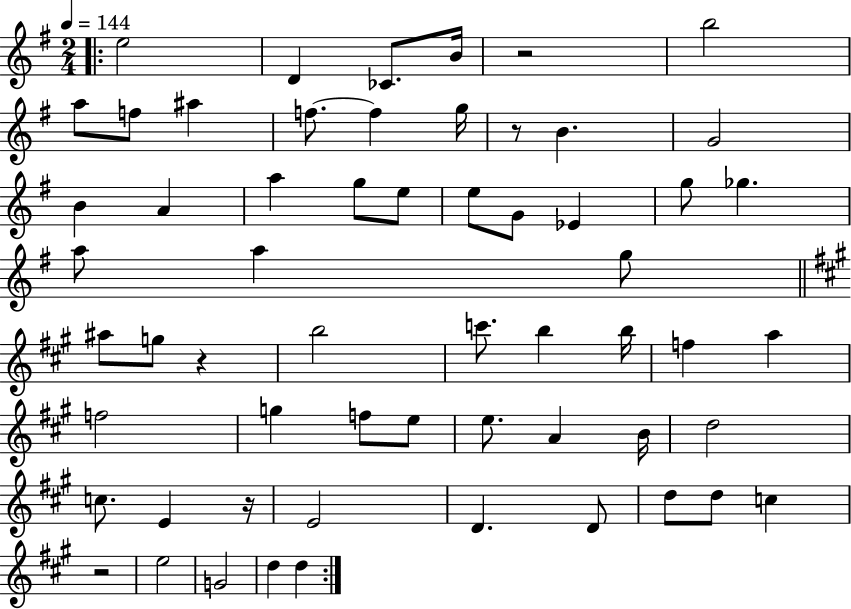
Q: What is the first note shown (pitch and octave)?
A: E5